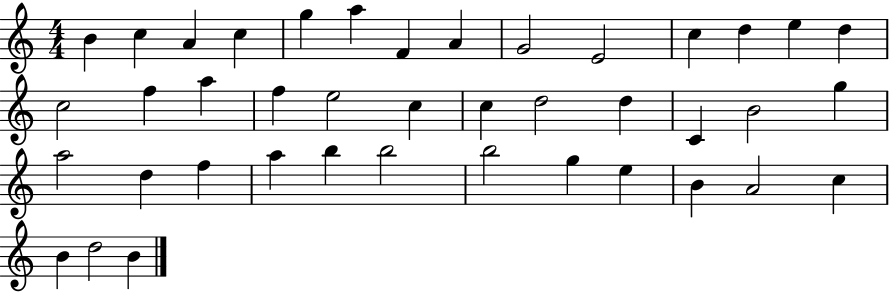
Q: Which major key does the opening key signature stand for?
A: C major